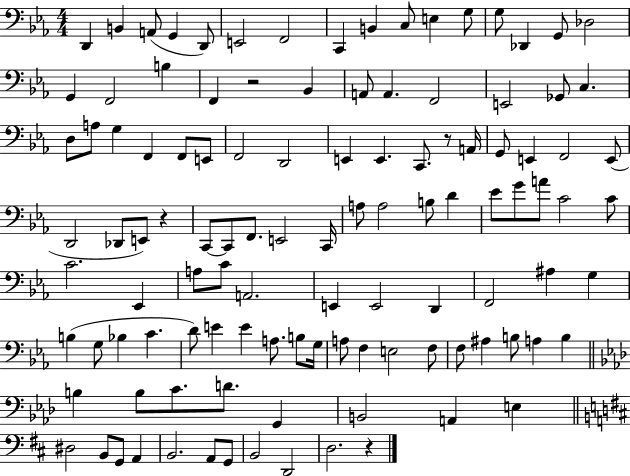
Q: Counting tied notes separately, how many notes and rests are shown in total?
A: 112